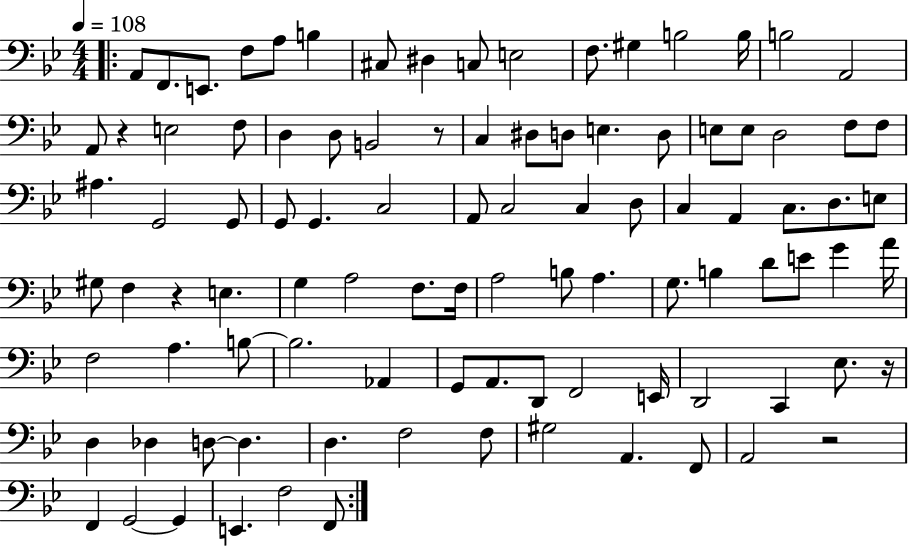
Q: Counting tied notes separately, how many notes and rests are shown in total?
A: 98